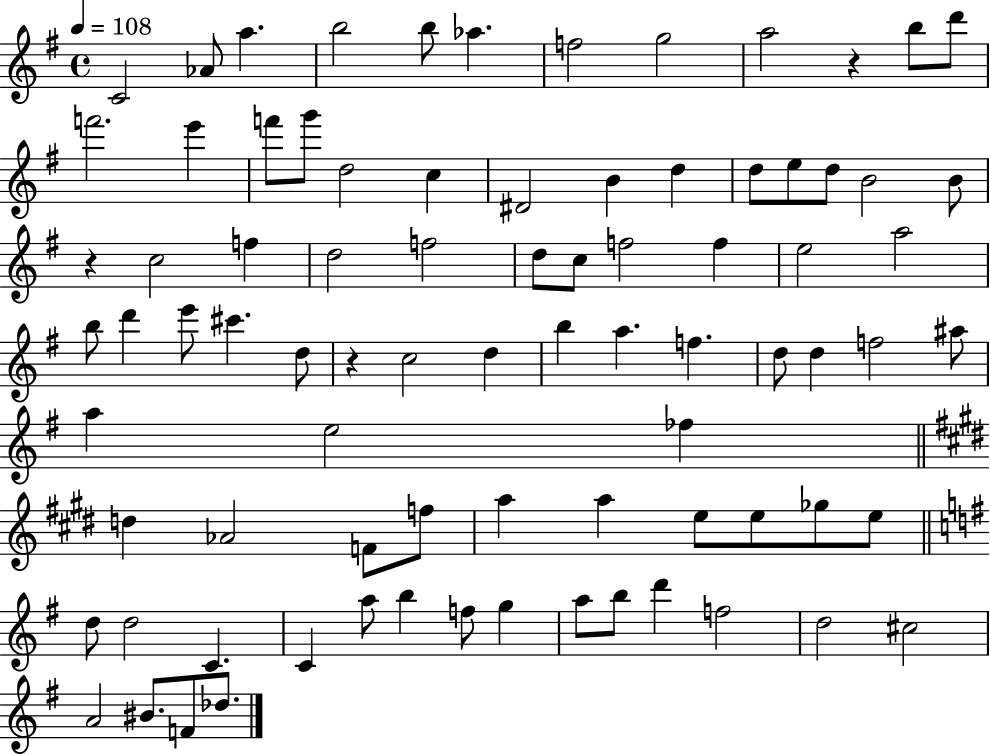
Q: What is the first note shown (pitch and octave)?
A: C4